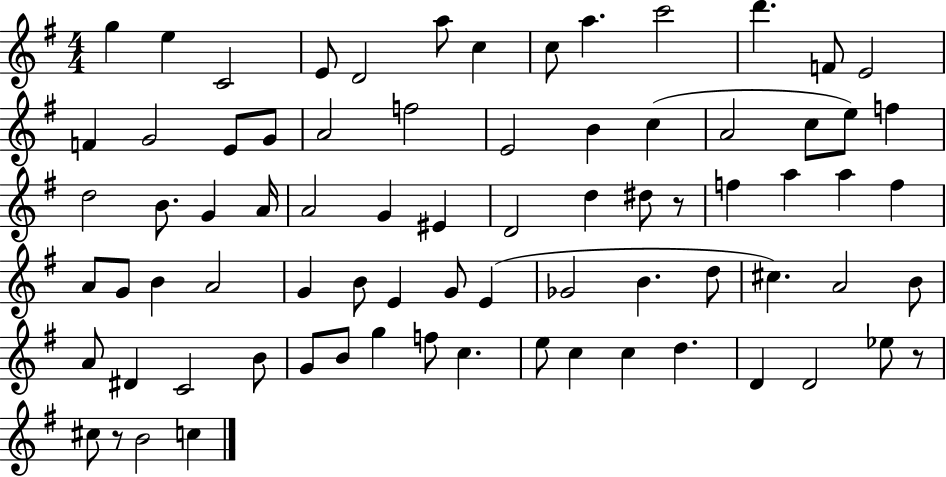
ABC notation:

X:1
T:
M:4/4
L:1/8
K:G
g2 e2 C4 | E D4 a c2 | c a3 c'4 | d'3 =F E4 |
=F2 G4 E G | A4 =f4 | E4 B2 (c2 | A4 c e) =f2 |
d4 B3/2 G2 A/2 | A4 G2 ^E2 | D4 d2 ^d z | =f2 a2 a2 =f2 |
A G B2 A4 | G2 B E2 G (E2 | _G4 B3 d | ^c3) A4 B |
A ^D2 C4 B | G B g2 =f c3 | e c2 c2 d3 | D2 D4 _e z |
^c z B4 =c2 |]